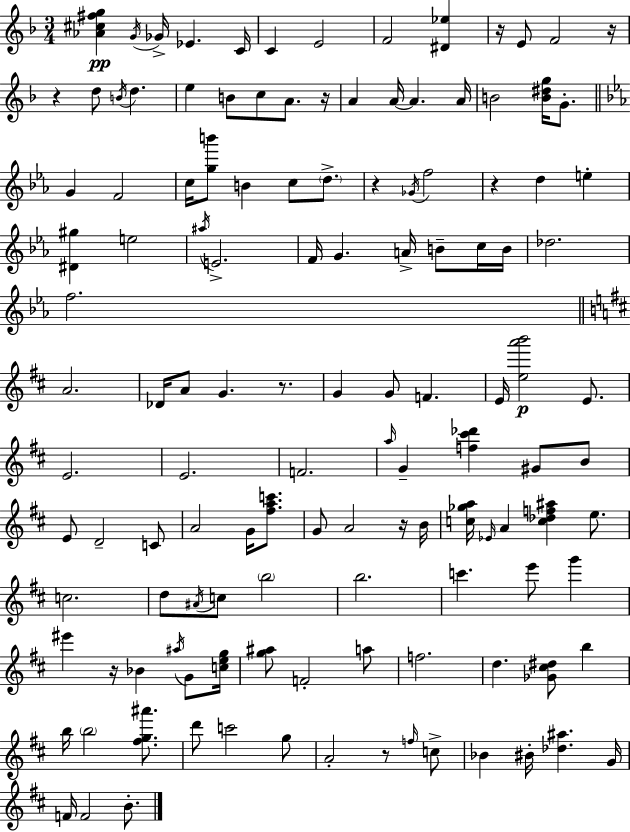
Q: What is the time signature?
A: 3/4